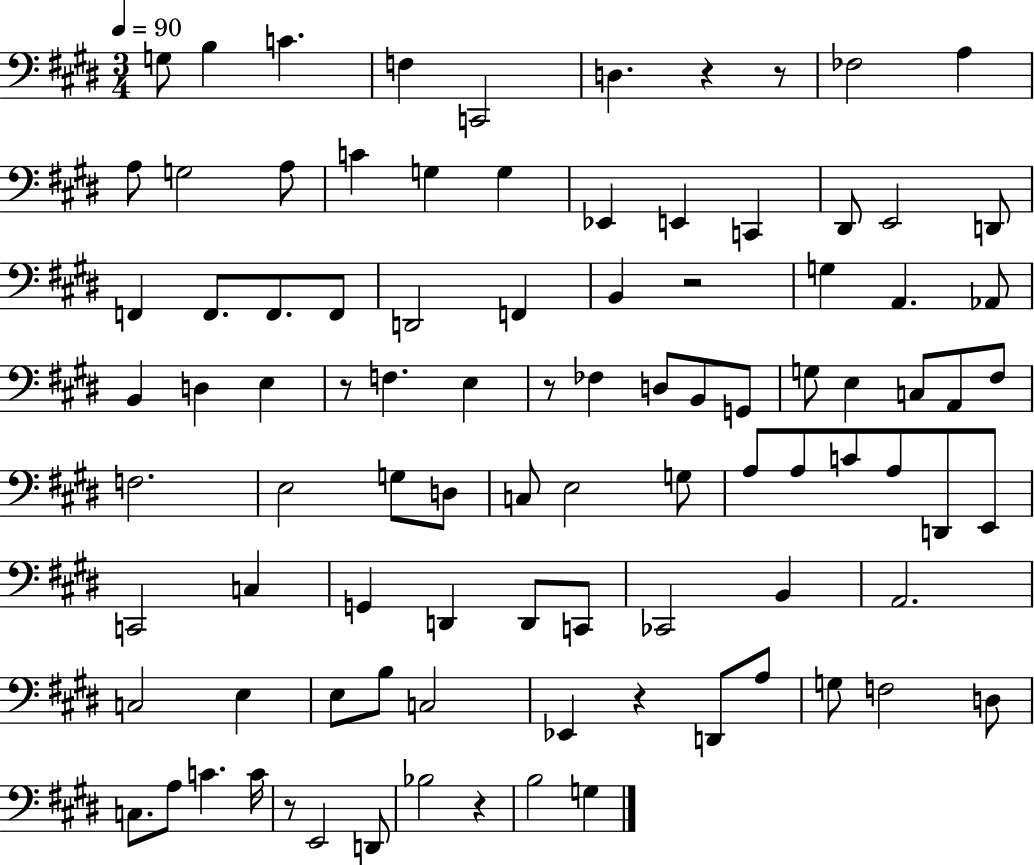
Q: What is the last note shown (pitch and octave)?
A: G3